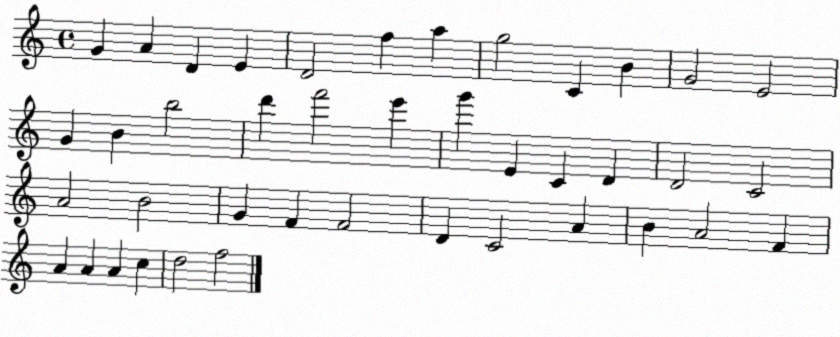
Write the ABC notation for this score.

X:1
T:
M:C
L:1/8
K:C
G2 A2 D2 E2 | D4 f2 a2 | g4 C2 B2 | G4 E4 |
G2 B2 b4 | d'2 f'4 e'2 | g'2 E2 C2 D2 | D4 C4 |
A4 B4 | G2 F2 F4 | D2 C4 A2 | B2 A4 F2 |
A2 A2 A2 c2 | d4 f4 |]